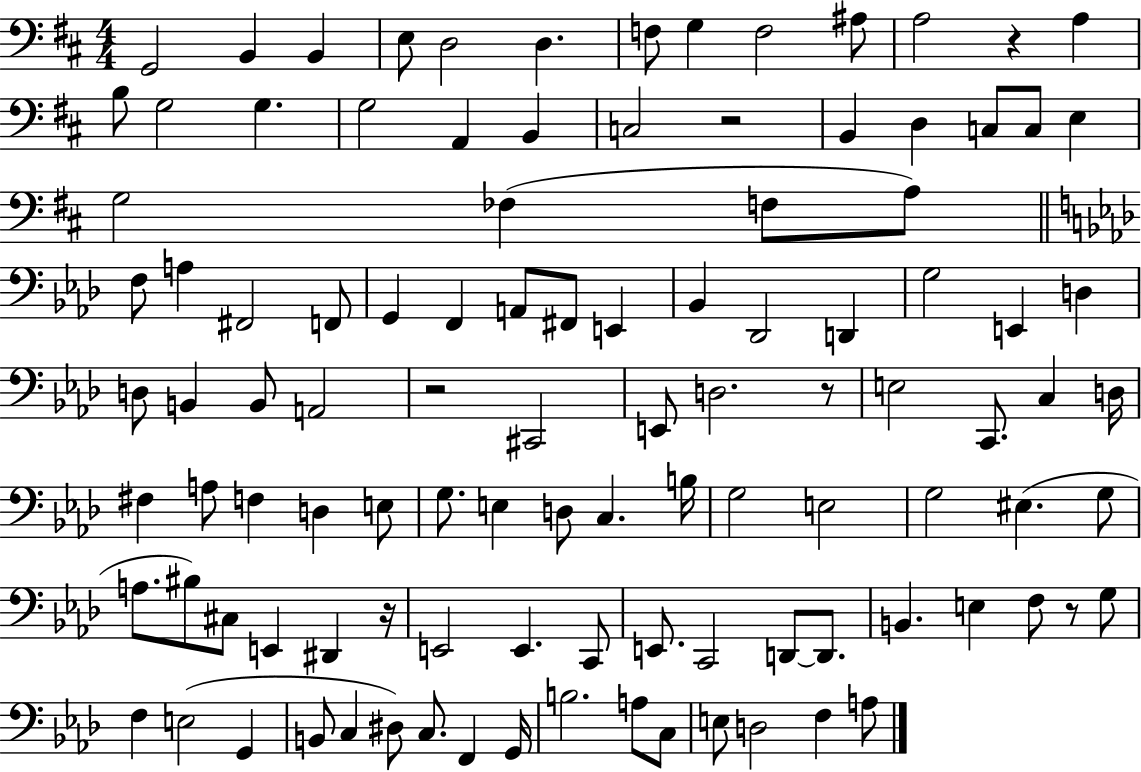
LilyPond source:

{
  \clef bass
  \numericTimeSignature
  \time 4/4
  \key d \major
  g,2 b,4 b,4 | e8 d2 d4. | f8 g4 f2 ais8 | a2 r4 a4 | \break b8 g2 g4. | g2 a,4 b,4 | c2 r2 | b,4 d4 c8 c8 e4 | \break g2 fes4( f8 a8) | \bar "||" \break \key f \minor f8 a4 fis,2 f,8 | g,4 f,4 a,8 fis,8 e,4 | bes,4 des,2 d,4 | g2 e,4 d4 | \break d8 b,4 b,8 a,2 | r2 cis,2 | e,8 d2. r8 | e2 c,8. c4 d16 | \break fis4 a8 f4 d4 e8 | g8. e4 d8 c4. b16 | g2 e2 | g2 eis4.( g8 | \break a8. bis8) cis8 e,4 dis,4 r16 | e,2 e,4. c,8 | e,8. c,2 d,8~ d,8. | b,4. e4 f8 r8 g8 | \break f4 e2( g,4 | b,8 c4 dis8) c8. f,4 g,16 | b2. a8 c8 | e8 d2 f4 a8 | \break \bar "|."
}